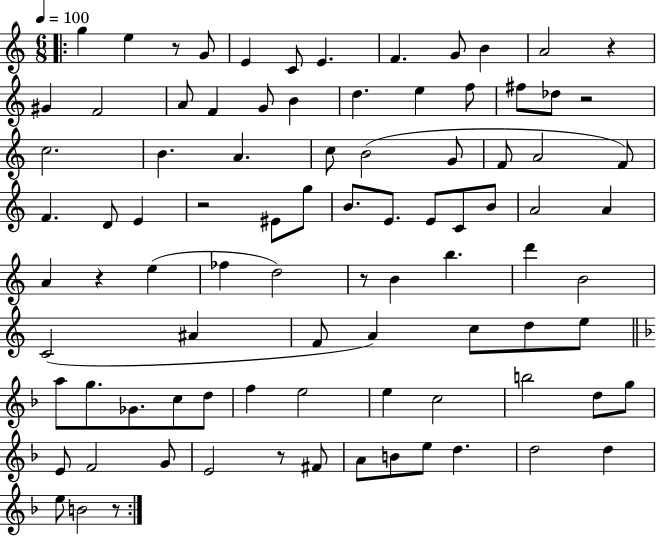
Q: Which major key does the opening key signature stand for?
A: C major